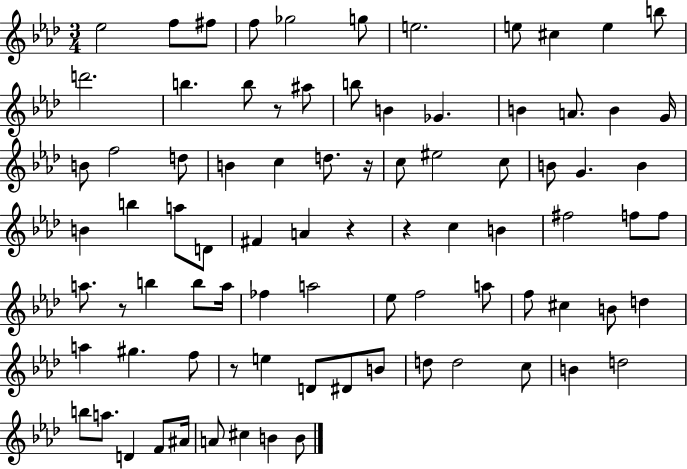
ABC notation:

X:1
T:
M:3/4
L:1/8
K:Ab
e4 f ^f | f _g4 =g | =e6 | =e ^c2 =e2 =b |
=d'6 | =b3 =b z ^a | =b =B2 _G3 | =B2 =A3/2 =B2 G/2 |
=B f4 =d | =B2 c2 =d3/2 z/2 | c ^e4 c | =B G3 =B2 |
=B2 =b2 =a =D | ^F2 =A2 z2 | z2 c2 =B2 | ^f4 =f =f |
=a3/2 z =b2 =b =a/2 | _f2 =a4 | e f4 =a | f ^c2 =B =d2 |
=a2 ^g3 f | z =e2 =D ^D =B | =d =d4 c | =B2 =d4 |
=b =a3/2 =D2 F ^A/2 | =A ^c2 =B2 =B |]